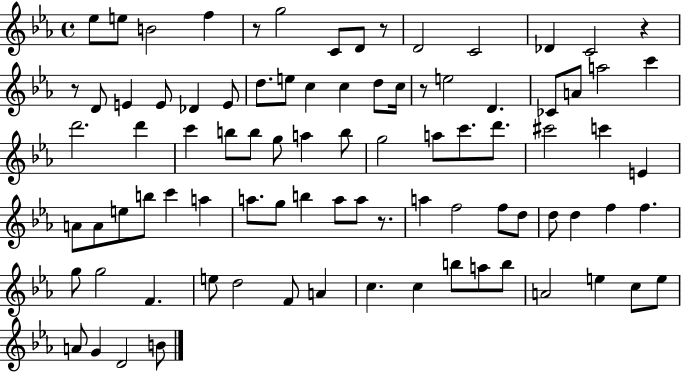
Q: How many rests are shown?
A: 6